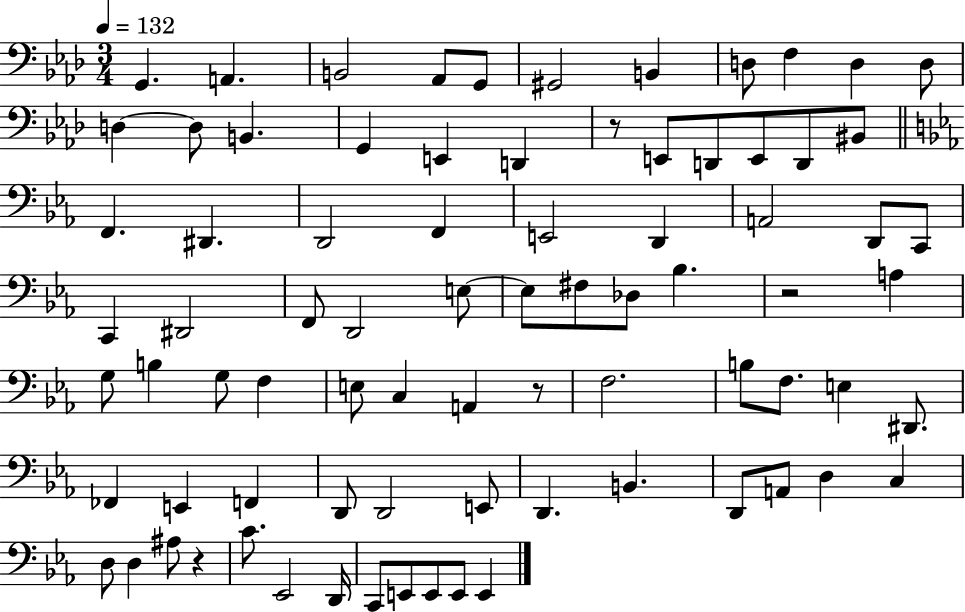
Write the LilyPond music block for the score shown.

{
  \clef bass
  \numericTimeSignature
  \time 3/4
  \key aes \major
  \tempo 4 = 132
  g,4. a,4. | b,2 aes,8 g,8 | gis,2 b,4 | d8 f4 d4 d8 | \break d4~ d8 b,4. | g,4 e,4 d,4 | r8 e,8 d,8 e,8 d,8 bis,8 | \bar "||" \break \key ees \major f,4. dis,4. | d,2 f,4 | e,2 d,4 | a,2 d,8 c,8 | \break c,4 dis,2 | f,8 d,2 e8~ | e8 fis8 des8 bes4. | r2 a4 | \break g8 b4 g8 f4 | e8 c4 a,4 r8 | f2. | b8 f8. e4 dis,8. | \break fes,4 e,4 f,4 | d,8 d,2 e,8 | d,4. b,4. | d,8 a,8 d4 c4 | \break d8 d4 ais8 r4 | c'8. ees,2 d,16 | c,8 e,8 e,8 e,8 e,4 | \bar "|."
}